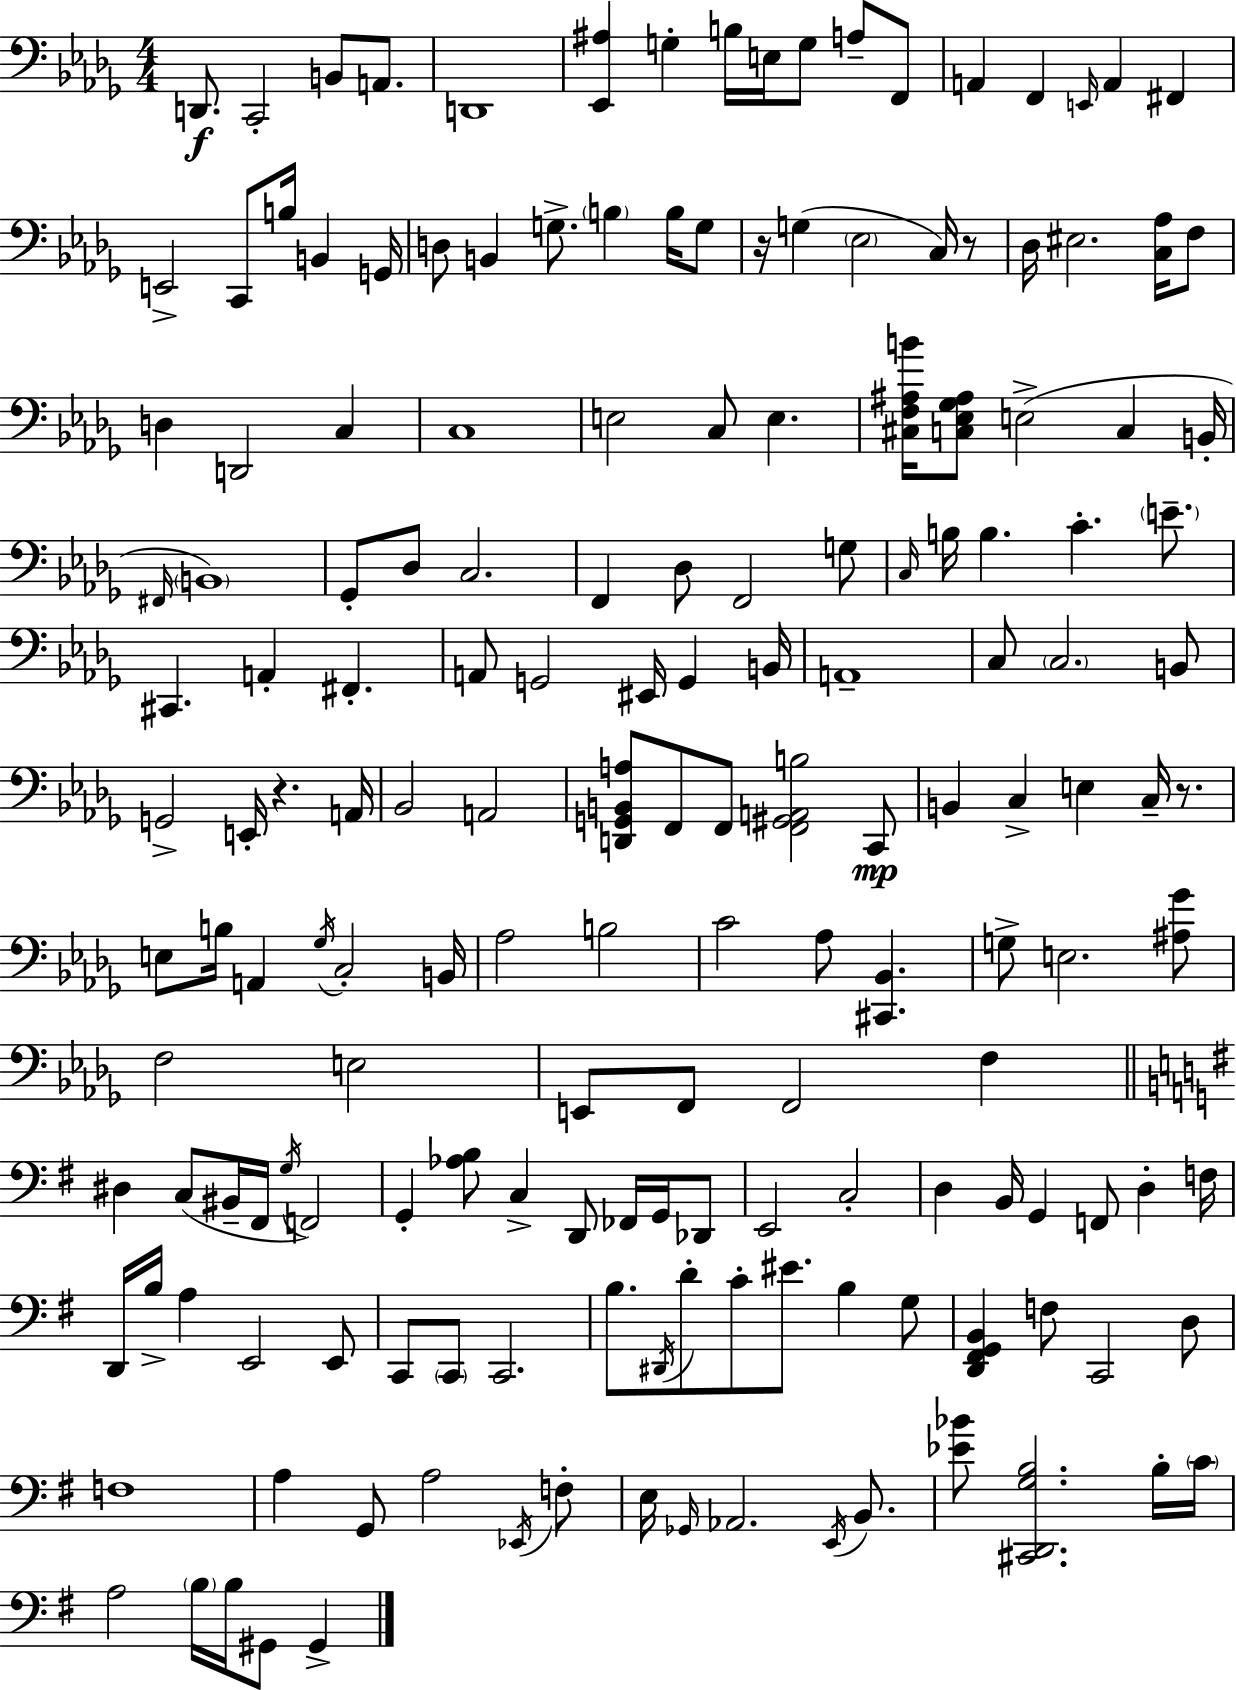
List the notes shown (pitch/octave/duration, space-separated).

D2/e. C2/h B2/e A2/e. D2/w [Eb2,A#3]/q G3/q B3/s E3/s G3/e A3/e F2/e A2/q F2/q {E2/s} A2/q F#2/q E2/h C2/e B3/s B2/q G2/s D3/e B2/q G3/e. B3/q B3/s G3/e R/s G3/q Eb3/h C3/s R/e Db3/s E#3/h. [C3,Ab3]/s F3/e D3/q D2/h C3/q C3/w E3/h C3/e E3/q. [C#3,F3,A#3,B4]/s [C3,Eb3,Gb3,A#3]/e E3/h C3/q B2/s {F#2/s} B2/w Gb2/e Db3/e C3/h. F2/q Db3/e F2/h G3/e {C3/s} B3/s B3/q. C4/q. E4/e. C#2/q. A2/q F#2/q. A2/e G2/h E#2/s G2/q B2/s A2/w C3/e C3/h. B2/e G2/h E2/s R/q. A2/s Bb2/h A2/h [D2,G2,B2,A3]/e F2/e F2/e [F2,G#2,A2,B3]/h C2/e B2/q C3/q E3/q C3/s R/e. E3/e B3/s A2/q {Gb3/s} C3/h B2/s Ab3/h B3/h C4/h Ab3/e [C#2,Bb2]/q. G3/e E3/h. [A#3,Gb4]/e F3/h E3/h E2/e F2/e F2/h F3/q D#3/q C3/e B#2/s F#2/s {G3/s} F2/h G2/q [Ab3,B3]/e C3/q D2/e Fb2/s G2/s Db2/e E2/h C3/h D3/q B2/s G2/q F2/e D3/q F3/s D2/s B3/s A3/q E2/h E2/e C2/e C2/e C2/h. B3/e. {D#2/s} D4/e C4/e E#4/e. B3/q G3/e [D2,F#2,G2,B2]/q F3/e C2/h D3/e F3/w A3/q G2/e A3/h {Eb2/s} F3/e E3/s {Gb2/s} Ab2/h. {E2/s} B2/e. [Eb4,Bb4]/e [C#2,D2,G3,B3]/h. B3/s C4/s A3/h B3/s B3/s G#2/e G#2/q